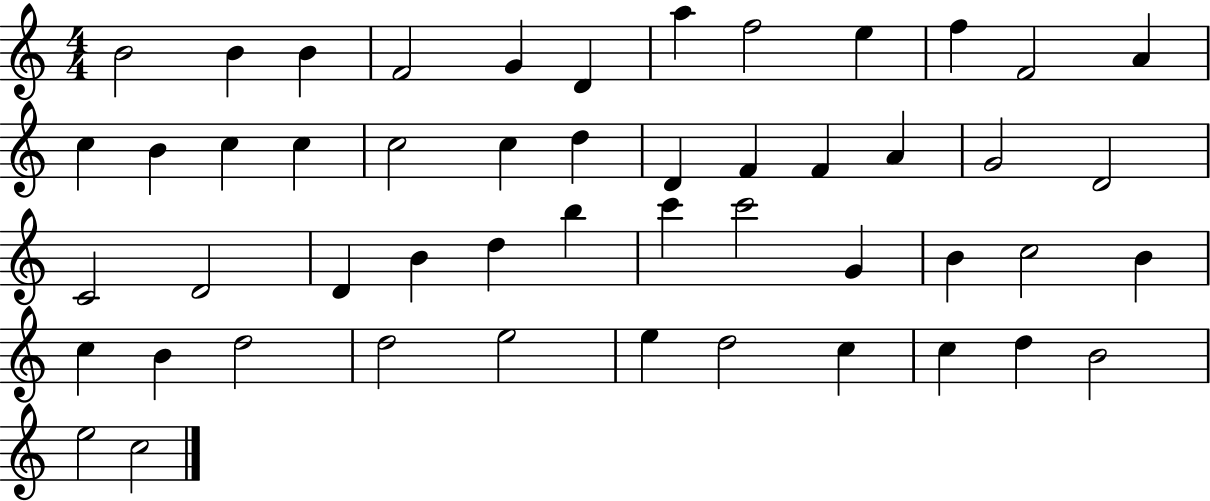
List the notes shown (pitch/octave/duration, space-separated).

B4/h B4/q B4/q F4/h G4/q D4/q A5/q F5/h E5/q F5/q F4/h A4/q C5/q B4/q C5/q C5/q C5/h C5/q D5/q D4/q F4/q F4/q A4/q G4/h D4/h C4/h D4/h D4/q B4/q D5/q B5/q C6/q C6/h G4/q B4/q C5/h B4/q C5/q B4/q D5/h D5/h E5/h E5/q D5/h C5/q C5/q D5/q B4/h E5/h C5/h